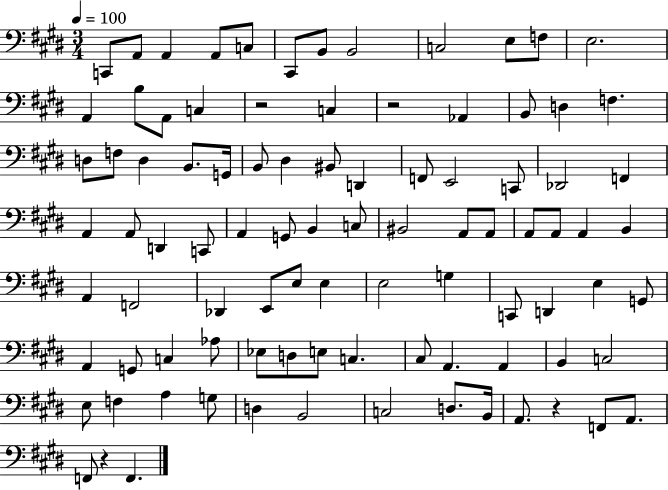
C2/e A2/e A2/q A2/e C3/e C#2/e B2/e B2/h C3/h E3/e F3/e E3/h. A2/q B3/e A2/e C3/q R/h C3/q R/h Ab2/q B2/e D3/q F3/q. D3/e F3/e D3/q B2/e. G2/s B2/e D#3/q B#2/e D2/q F2/e E2/h C2/e Db2/h F2/q A2/q A2/e D2/q C2/e A2/q G2/e B2/q C3/e B#2/h A2/e A2/e A2/e A2/e A2/q B2/q A2/q F2/h Db2/q E2/e E3/e E3/q E3/h G3/q C2/e D2/q E3/q G2/e A2/q G2/e C3/q Ab3/e Eb3/e D3/e E3/e C3/q. C#3/e A2/q. A2/q B2/q C3/h E3/e F3/q A3/q G3/e D3/q B2/h C3/h D3/e. B2/s A2/e. R/q F2/e A2/e. F2/e R/q F2/q.